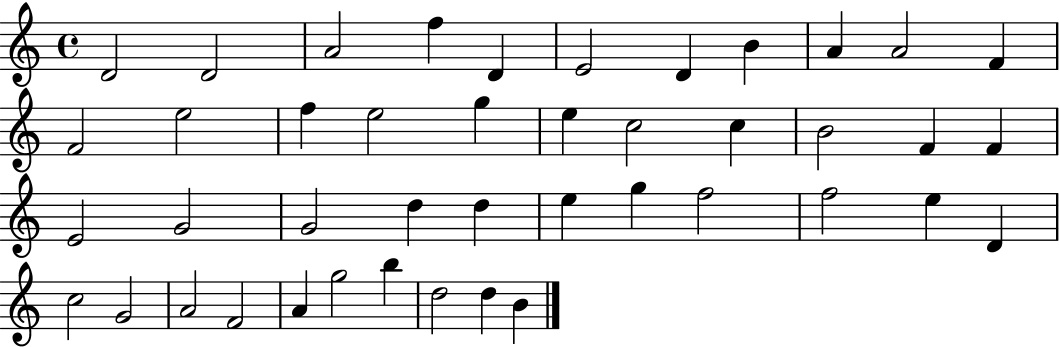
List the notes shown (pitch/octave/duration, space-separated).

D4/h D4/h A4/h F5/q D4/q E4/h D4/q B4/q A4/q A4/h F4/q F4/h E5/h F5/q E5/h G5/q E5/q C5/h C5/q B4/h F4/q F4/q E4/h G4/h G4/h D5/q D5/q E5/q G5/q F5/h F5/h E5/q D4/q C5/h G4/h A4/h F4/h A4/q G5/h B5/q D5/h D5/q B4/q